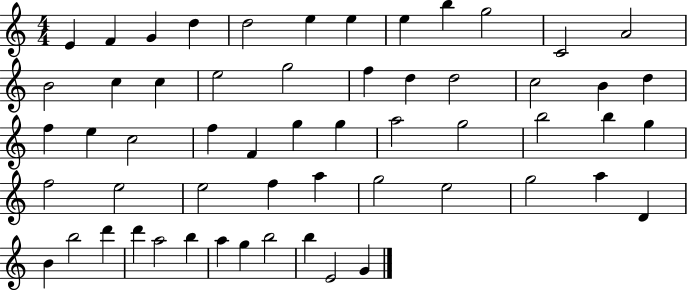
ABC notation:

X:1
T:
M:4/4
L:1/8
K:C
E2 F2 G2 d2 | d4 e2 e2 | e2 b2 g4 | C4 A4 |
B4 c2 c2 | e4 g4 | f2 d2 d4 | c4 B2 d2 |
f2 e2 c4 | f2 F2 g2 g2 | a4 g4 | b4 b2 g2 |
f4 e4 | e4 f2 a2 | g4 e4 | g4 a2 D2 |
B2 b4 d'2 | d'2 a4 b2 | a2 g2 b4 | b2 E4 G2 |]